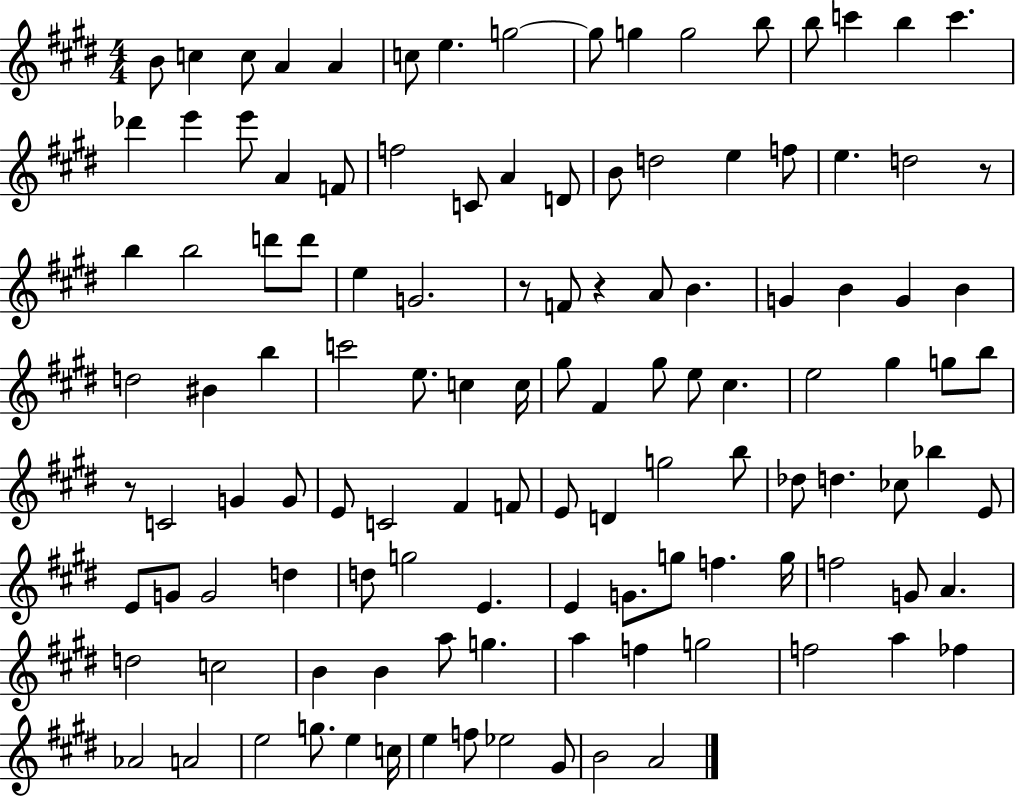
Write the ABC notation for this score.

X:1
T:
M:4/4
L:1/8
K:E
B =c2 =c A2 A2 | =c e3 =g4- | =g =g2 =g4 b | b =c'2 b2 =c'3 |
_d'2 e'2 e' A2 =F | =f4 =C A2 =D | B =d4 e2 =f | e3 =d4 z |
b2 b4 =d' =d' | e2 =G6 | z =F z2 A B3 | =G2 B2 =G2 B2 |
=d4 ^B2 =b2 | =c'4 e3/2 =c2 =c/2 | g F2 g e c3 | e4 g2 =g b |
z =C4 =G2 =G | E =C4 F2 =F | E =D2 =g4 b | _d =d3 _c _b2 E |
E =G =G4 =d2 | =d =g4 E3 | E2 =G3/2 =g =f3 =g/2 | =f4 =G A3 |
=d4 =c4 | B2 B2 a =g3 | a2 =f2 =g4 | =f4 a2 _f2 |
_A4 =A4 | e4 =g3/2 e2 =c/2 | e2 =f _e4 G | B4 A4 |]